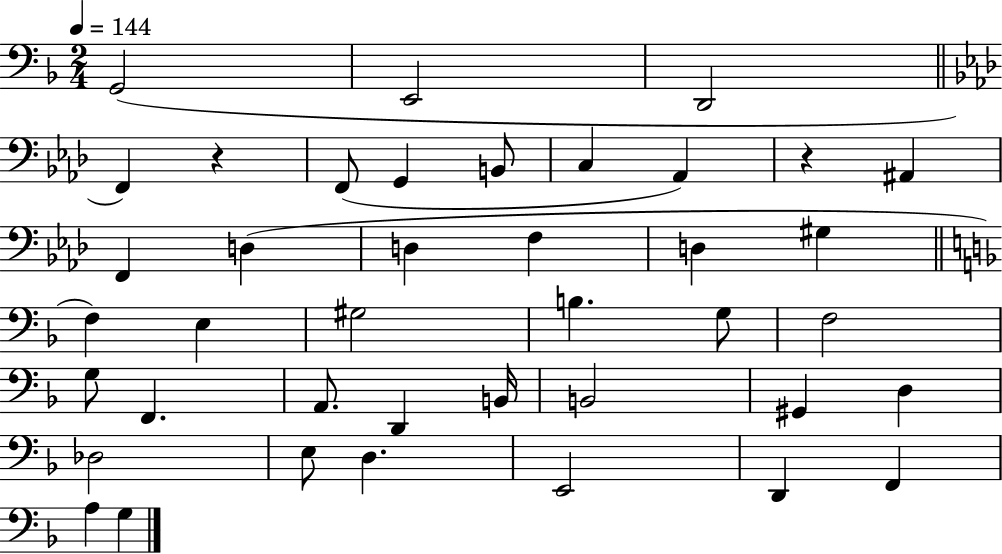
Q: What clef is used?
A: bass